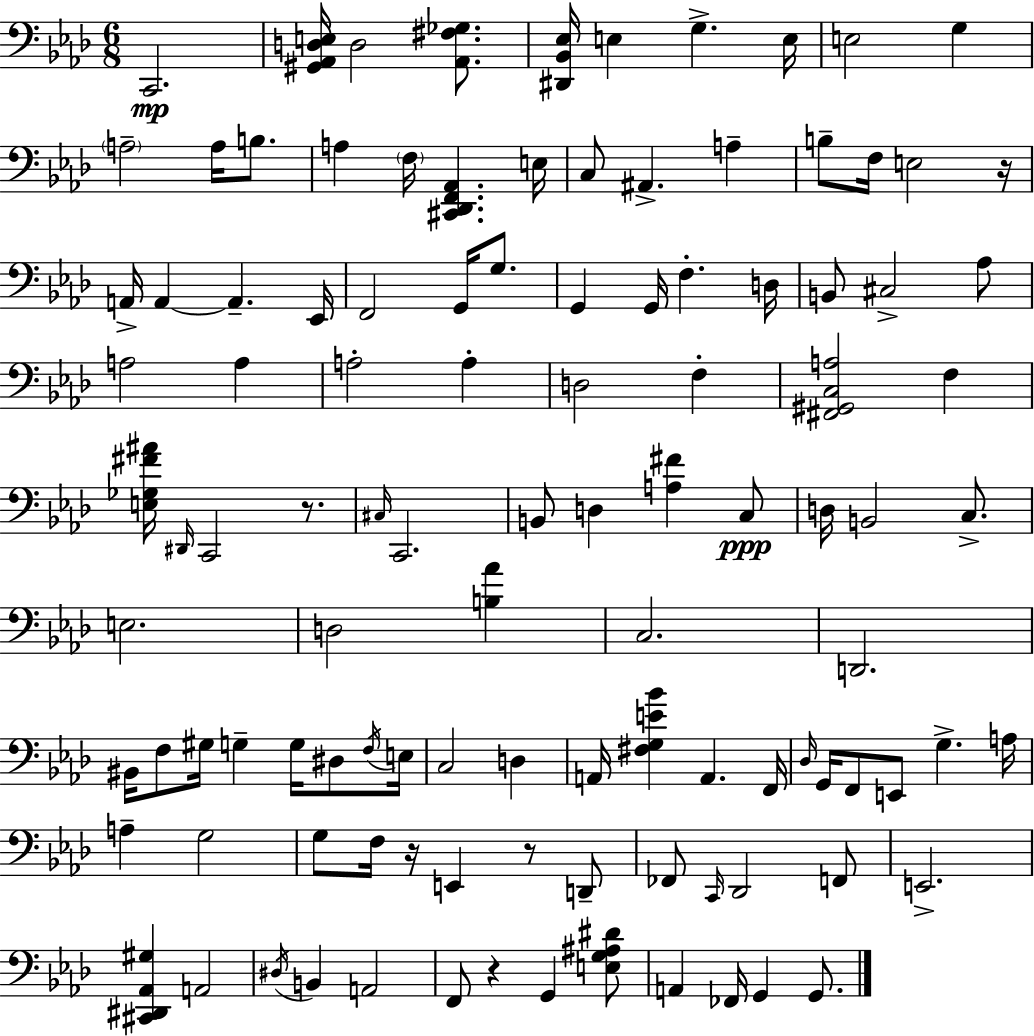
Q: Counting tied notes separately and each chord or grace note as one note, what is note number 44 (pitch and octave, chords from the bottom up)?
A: [F#2,G#2,C3,A3]